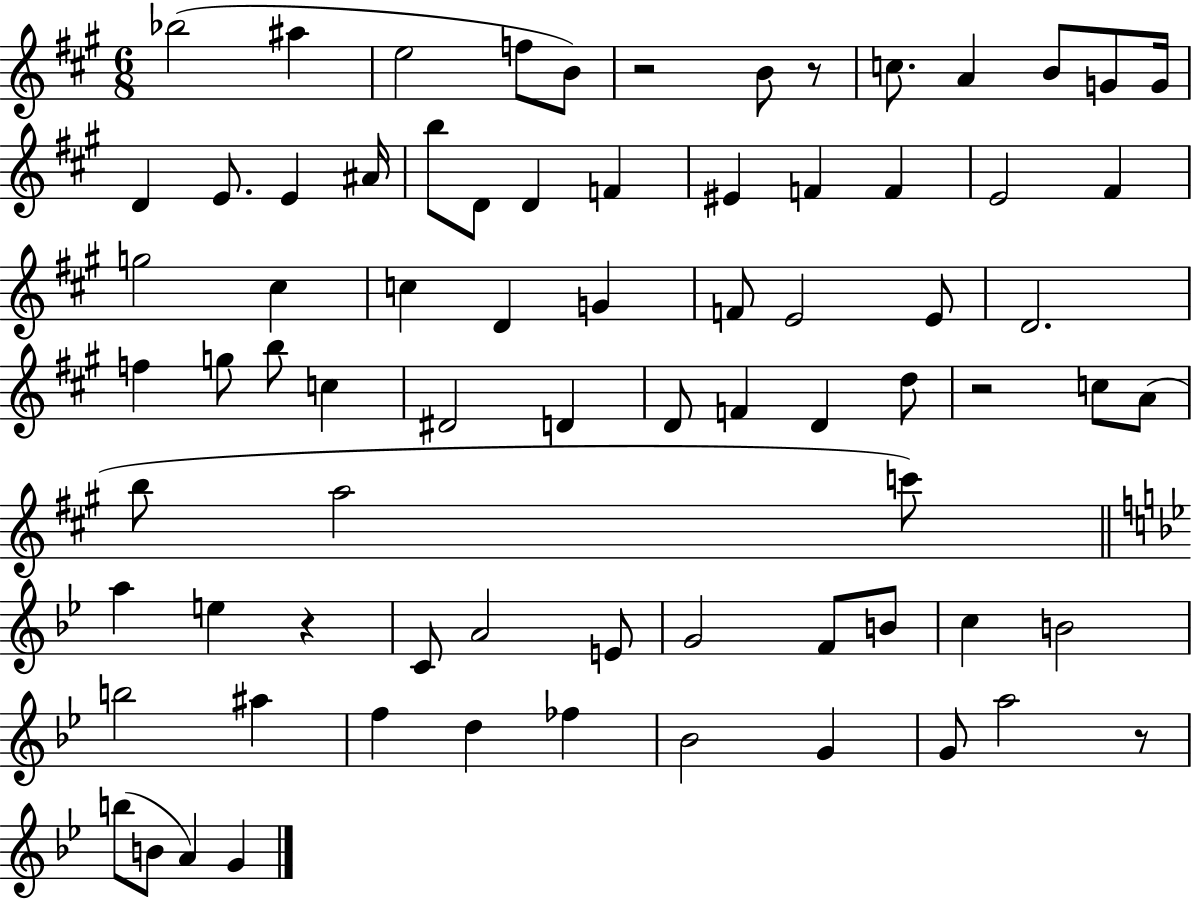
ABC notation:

X:1
T:
M:6/8
L:1/8
K:A
(_b4 ^a2 | e4 =f B) | z4 B z | =c3/2 A2 B =G =G/2 |
D2 E3/2 E2 ^A/2 | b D D2 =F2 | ^E2 =F2 =F2 | E4 F2 |
=g4 c2 | =c2 D2 =G2 | =F E4 E | D6 |
=f2 =g b =c2 | ^D4 =D2 | D =F2 D2 d | z4 =c (A |
b a4 =c') ||
K:Bb
a2 =e2 z2 | C A4 =E | G4 F =B | c2 =B4 |
=b4 ^a2 | f2 d2 _f2 | B4 G2 | G a4 z |
(=b =B A2) G2 |]